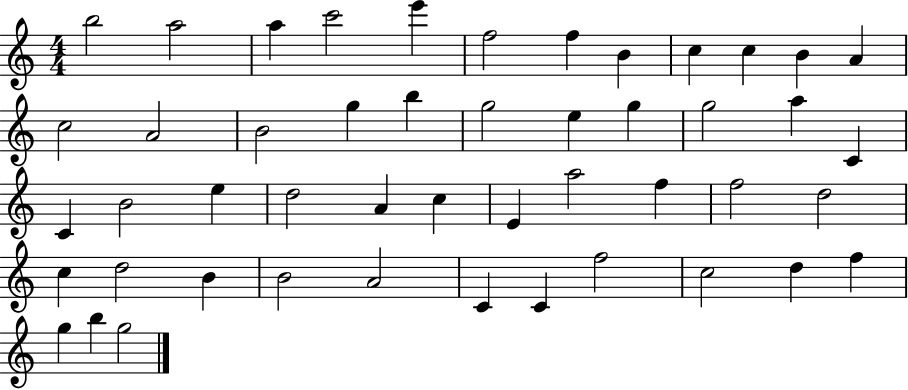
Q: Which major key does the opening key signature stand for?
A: C major